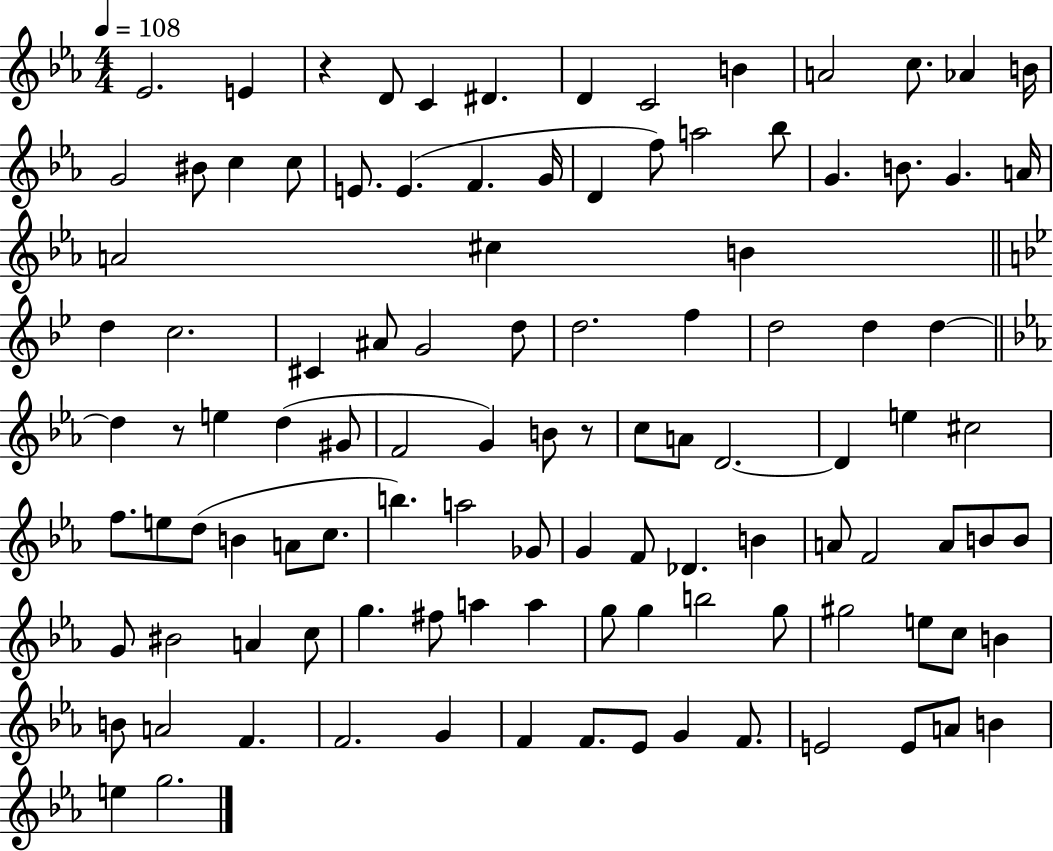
{
  \clef treble
  \numericTimeSignature
  \time 4/4
  \key ees \major
  \tempo 4 = 108
  ees'2. e'4 | r4 d'8 c'4 dis'4. | d'4 c'2 b'4 | a'2 c''8. aes'4 b'16 | \break g'2 bis'8 c''4 c''8 | e'8. e'4.( f'4. g'16 | d'4 f''8) a''2 bes''8 | g'4. b'8. g'4. a'16 | \break a'2 cis''4 b'4 | \bar "||" \break \key g \minor d''4 c''2. | cis'4 ais'8 g'2 d''8 | d''2. f''4 | d''2 d''4 d''4~ | \break \bar "||" \break \key ees \major d''4 r8 e''4 d''4( gis'8 | f'2 g'4) b'8 r8 | c''8 a'8 d'2.~ | d'4 e''4 cis''2 | \break f''8. e''8 d''8( b'4 a'8 c''8. | b''4.) a''2 ges'8 | g'4 f'8 des'4. b'4 | a'8 f'2 a'8 b'8 b'8 | \break g'8 bis'2 a'4 c''8 | g''4. fis''8 a''4 a''4 | g''8 g''4 b''2 g''8 | gis''2 e''8 c''8 b'4 | \break b'8 a'2 f'4. | f'2. g'4 | f'4 f'8. ees'8 g'4 f'8. | e'2 e'8 a'8 b'4 | \break e''4 g''2. | \bar "|."
}